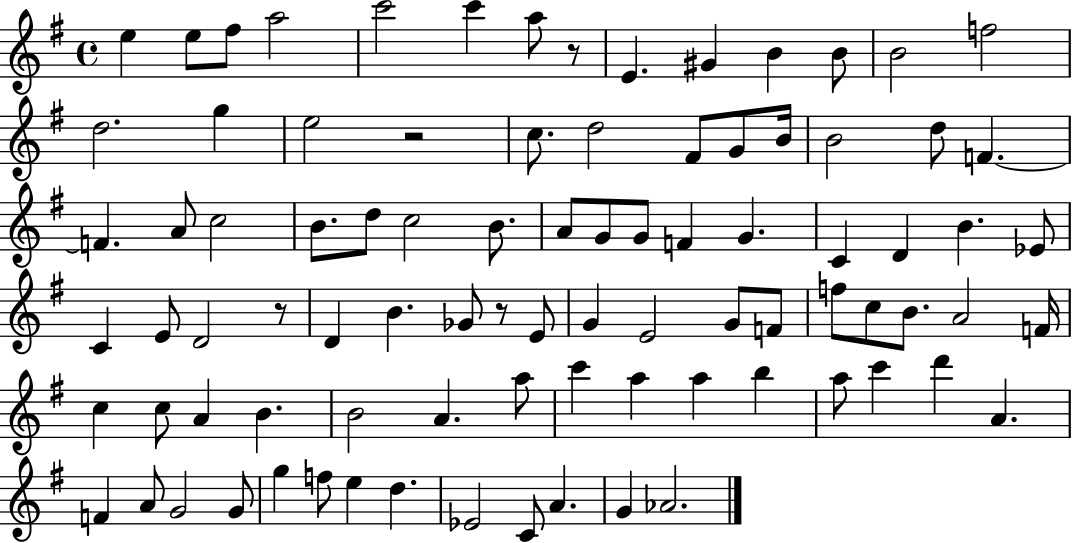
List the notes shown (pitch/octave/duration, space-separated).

E5/q E5/e F#5/e A5/h C6/h C6/q A5/e R/e E4/q. G#4/q B4/q B4/e B4/h F5/h D5/h. G5/q E5/h R/h C5/e. D5/h F#4/e G4/e B4/s B4/h D5/e F4/q. F4/q. A4/e C5/h B4/e. D5/e C5/h B4/e. A4/e G4/e G4/e F4/q G4/q. C4/q D4/q B4/q. Eb4/e C4/q E4/e D4/h R/e D4/q B4/q. Gb4/e R/e E4/e G4/q E4/h G4/e F4/e F5/e C5/e B4/e. A4/h F4/s C5/q C5/e A4/q B4/q. B4/h A4/q. A5/e C6/q A5/q A5/q B5/q A5/e C6/q D6/q A4/q. F4/q A4/e G4/h G4/e G5/q F5/e E5/q D5/q. Eb4/h C4/e A4/q. G4/q Ab4/h.